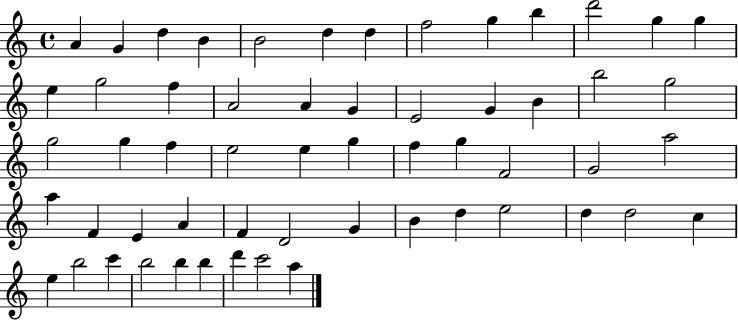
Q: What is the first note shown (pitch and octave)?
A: A4